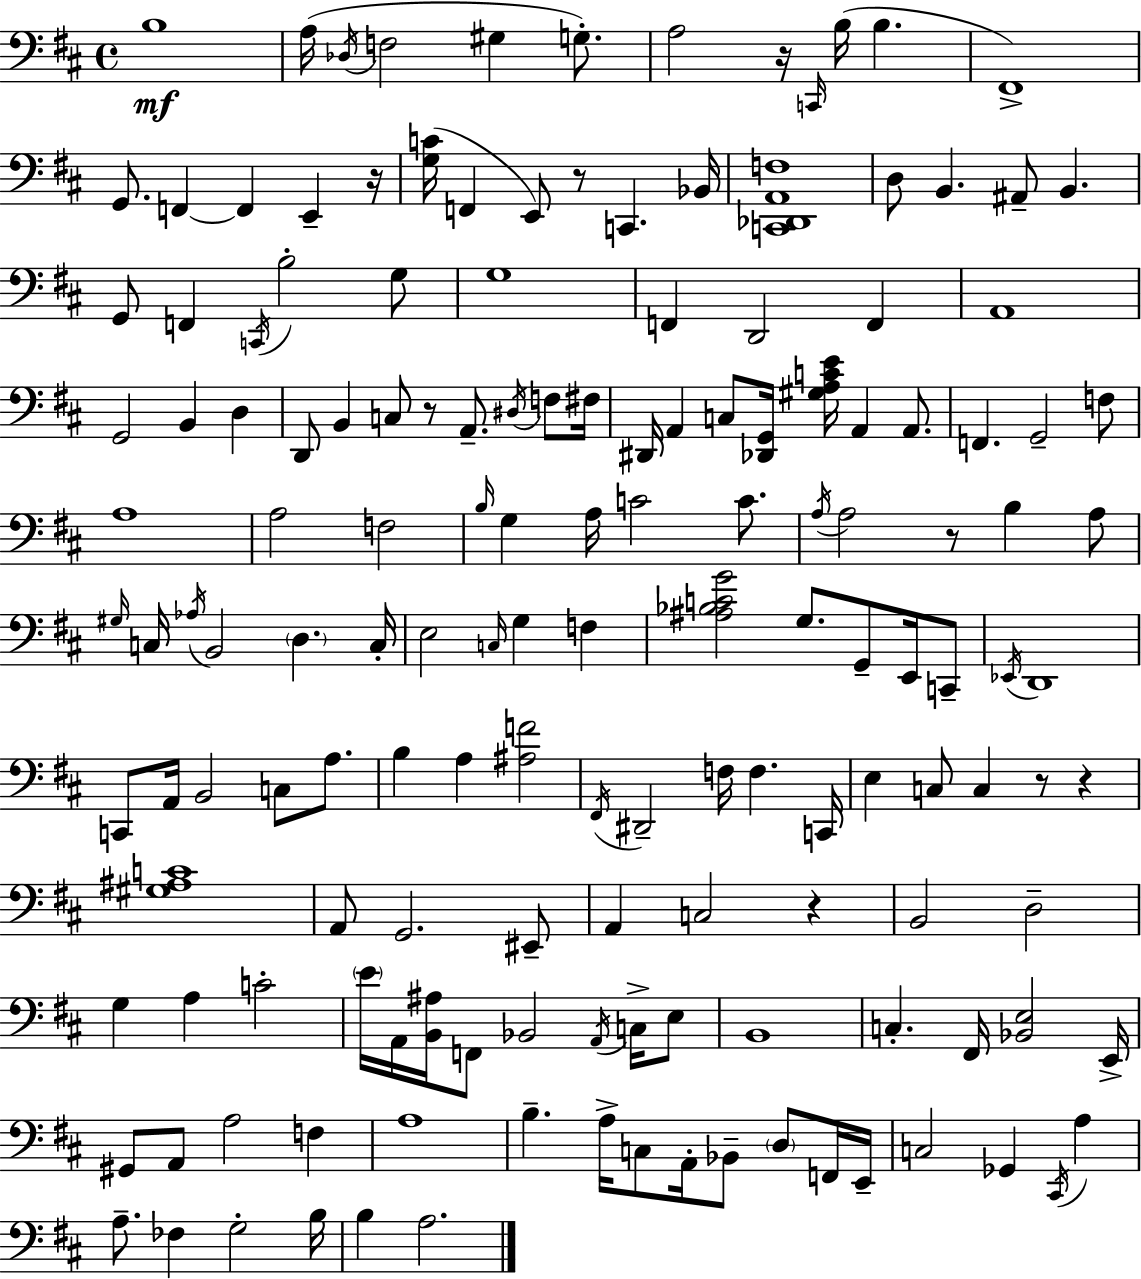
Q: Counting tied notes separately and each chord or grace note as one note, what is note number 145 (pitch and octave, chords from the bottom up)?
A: B3